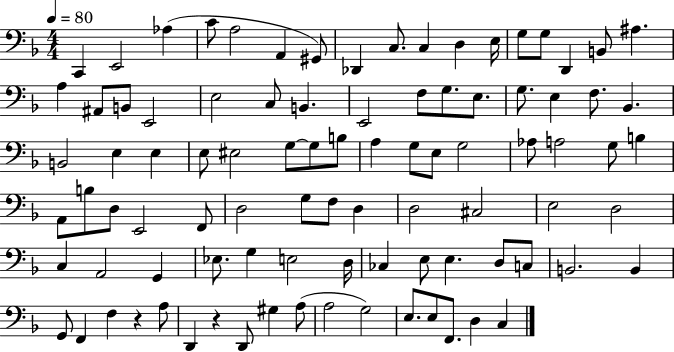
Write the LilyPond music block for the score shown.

{
  \clef bass
  \numericTimeSignature
  \time 4/4
  \key f \major
  \tempo 4 = 80
  c,4 e,2 aes4( | c'8 a2 a,4 gis,8) | des,4 c8. c4 d4 e16 | g8 g8 d,4 b,8 ais4. | \break a4 ais,8 b,8 e,2 | e2 c8 b,4. | e,2 f8 g8. e8. | g8. e4 f8. bes,4. | \break b,2 e4 e4 | e8 eis2 g8~ g8 b8 | a4 g8 e8 g2 | aes8 a2 g8 b4 | \break a,8 b8 d8 e,2 f,8 | d2 g8 f8 d4 | d2 cis2 | e2 d2 | \break c4 a,2 g,4 | ees8. g4 e2 d16 | ces4 e8 e4. d8 c8 | b,2. b,4 | \break g,8 f,4 f4 r4 a8 | d,4 r4 d,8 gis4 a8( | a2 g2) | e8. e8 f,8. d4 c4 | \break \bar "|."
}